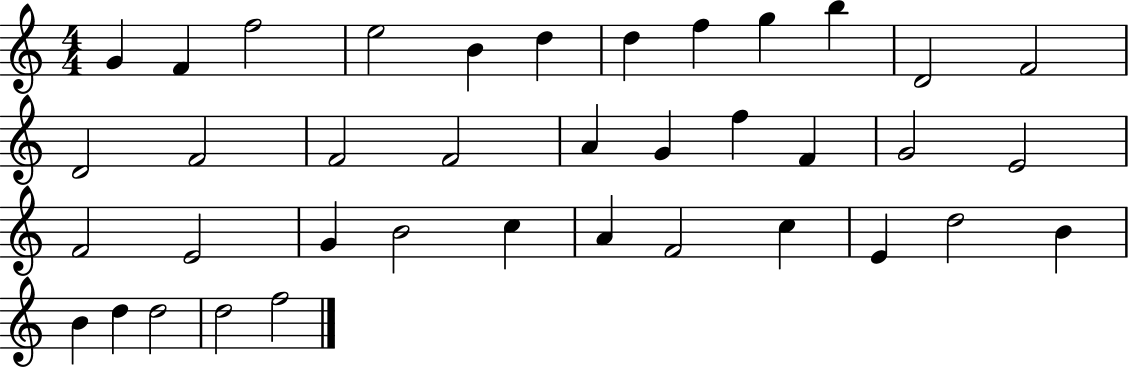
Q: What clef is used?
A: treble